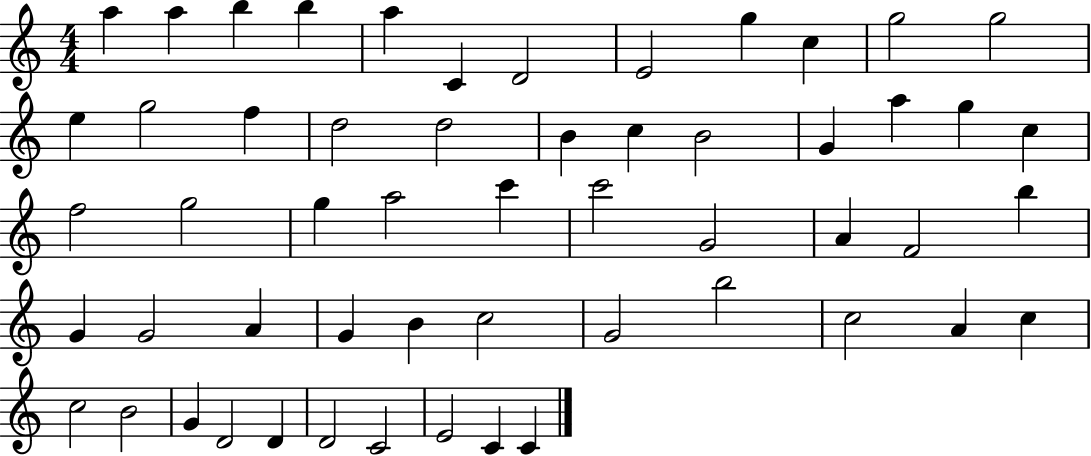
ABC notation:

X:1
T:
M:4/4
L:1/8
K:C
a2 a2 b2 b2 | a2 C2 D4 | E4 g2 c2 | g4 g4 |
e2 g4 f2 | d4 d4 | B2 c2 B4 | G2 a2 g2 c2 |
f4 g4 | g2 a4 c'2 | c'4 G4 | A2 F4 b2 |
G2 G4 A2 | G2 B2 c4 | G4 b4 | c4 A2 c2 |
c4 B4 | G2 D4 D2 | D4 C4 | E4 C2 C2 |]